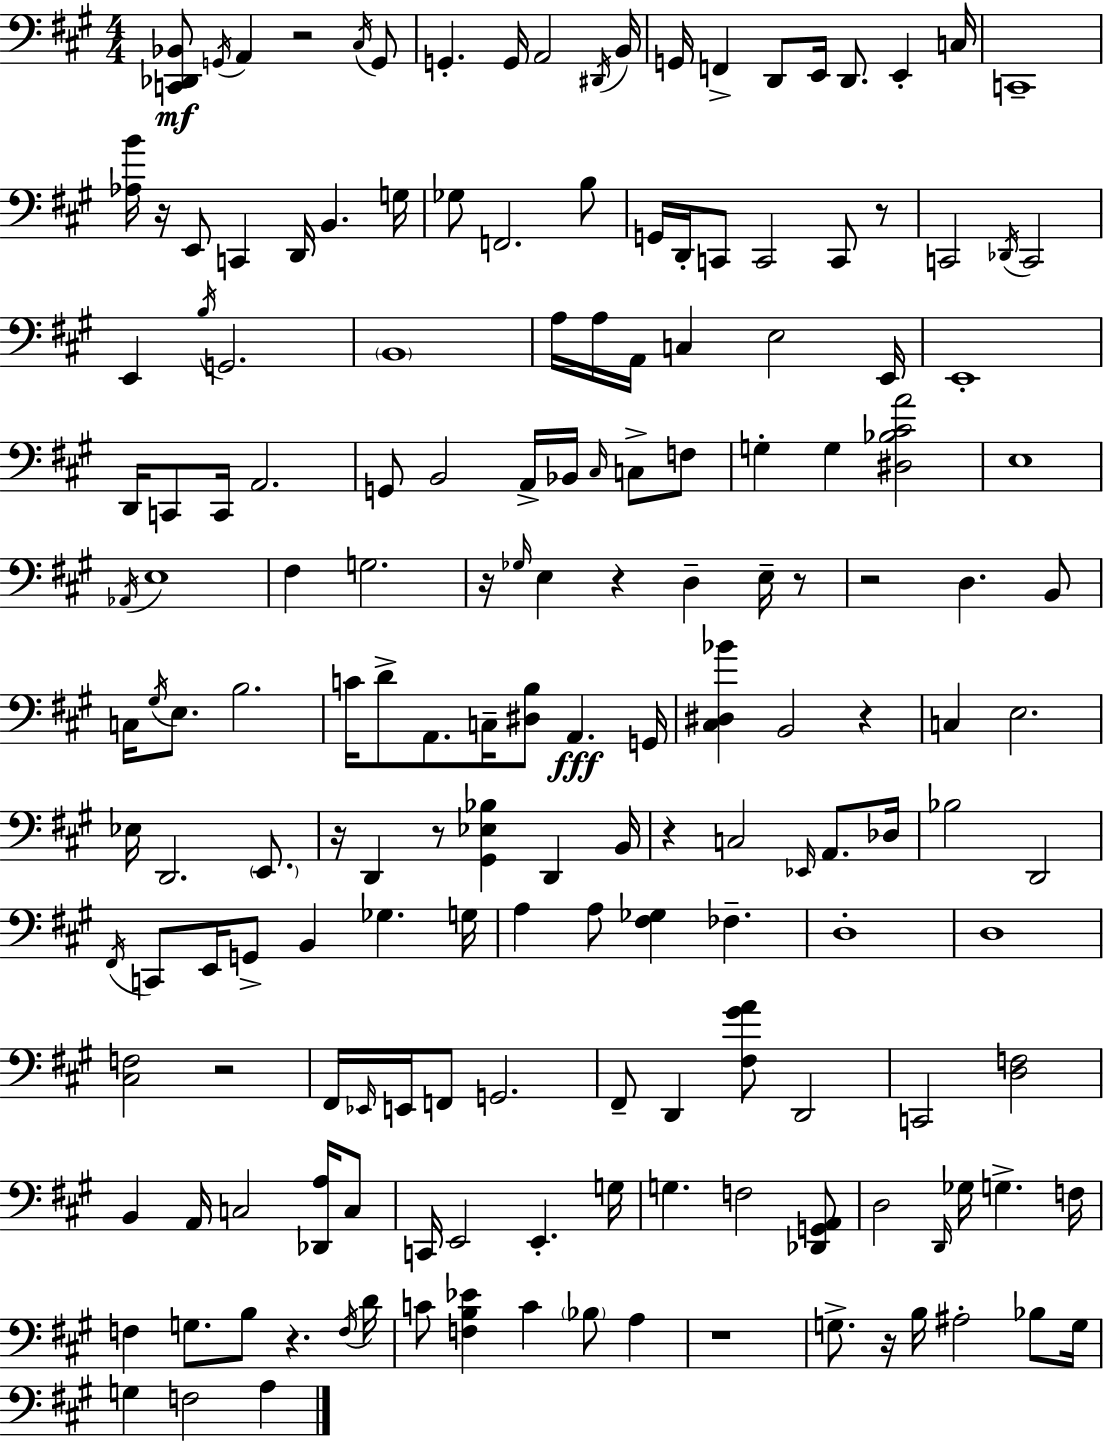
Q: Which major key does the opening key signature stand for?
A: A major